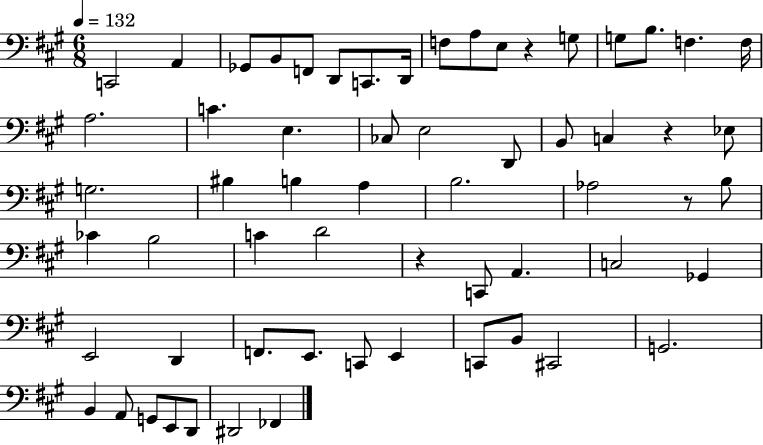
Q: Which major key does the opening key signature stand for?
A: A major